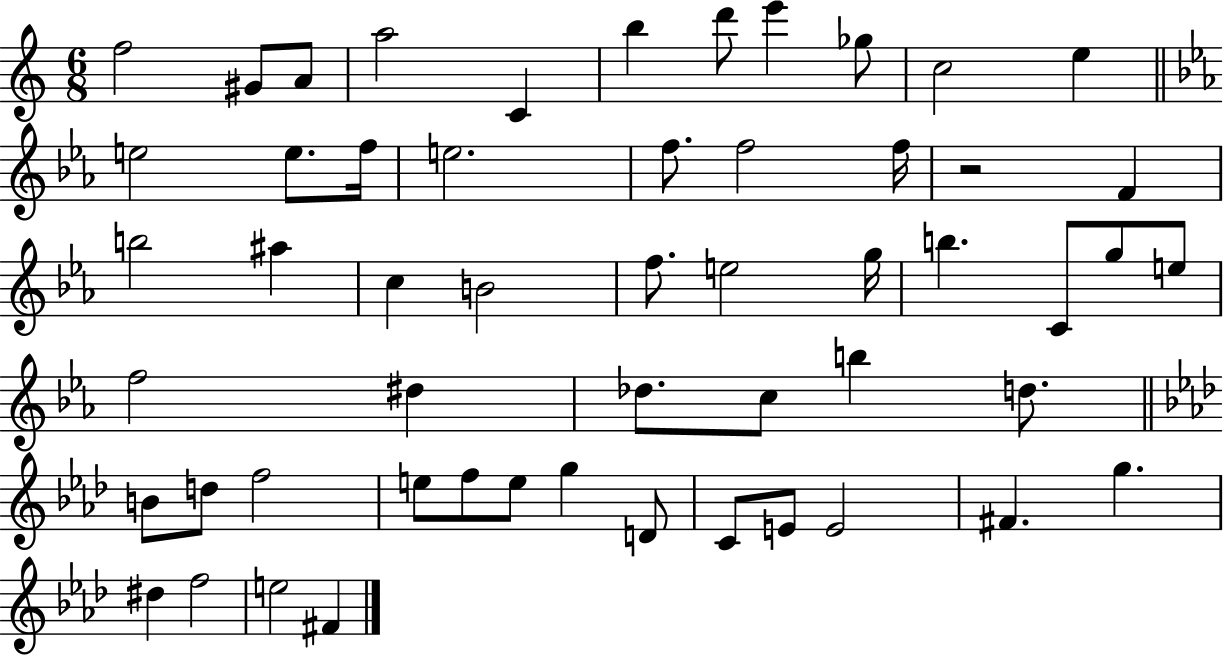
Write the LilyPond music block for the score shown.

{
  \clef treble
  \numericTimeSignature
  \time 6/8
  \key c \major
  f''2 gis'8 a'8 | a''2 c'4 | b''4 d'''8 e'''4 ges''8 | c''2 e''4 | \break \bar "||" \break \key ees \major e''2 e''8. f''16 | e''2. | f''8. f''2 f''16 | r2 f'4 | \break b''2 ais''4 | c''4 b'2 | f''8. e''2 g''16 | b''4. c'8 g''8 e''8 | \break f''2 dis''4 | des''8. c''8 b''4 d''8. | \bar "||" \break \key aes \major b'8 d''8 f''2 | e''8 f''8 e''8 g''4 d'8 | c'8 e'8 e'2 | fis'4. g''4. | \break dis''4 f''2 | e''2 fis'4 | \bar "|."
}